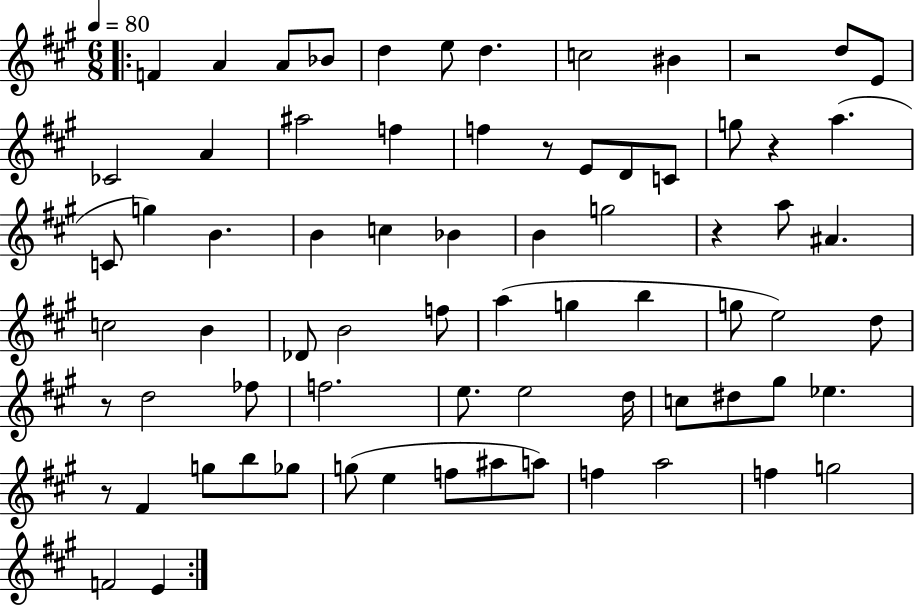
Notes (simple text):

F4/q A4/q A4/e Bb4/e D5/q E5/e D5/q. C5/h B#4/q R/h D5/e E4/e Cb4/h A4/q A#5/h F5/q F5/q R/e E4/e D4/e C4/e G5/e R/q A5/q. C4/e G5/q B4/q. B4/q C5/q Bb4/q B4/q G5/h R/q A5/e A#4/q. C5/h B4/q Db4/e B4/h F5/e A5/q G5/q B5/q G5/e E5/h D5/e R/e D5/h Fb5/e F5/h. E5/e. E5/h D5/s C5/e D#5/e G#5/e Eb5/q. R/e F#4/q G5/e B5/e Gb5/e G5/e E5/q F5/e A#5/e A5/e F5/q A5/h F5/q G5/h F4/h E4/q